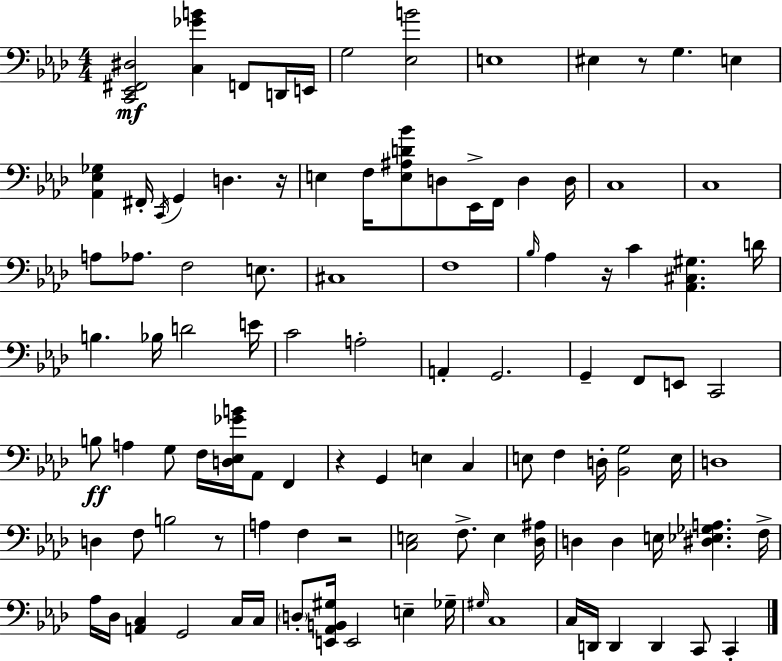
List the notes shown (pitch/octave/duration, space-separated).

[C2,Eb2,F#2,D#3]/h [C3,Gb4,B4]/q F2/e D2/s E2/s G3/h [Eb3,B4]/h E3/w E#3/q R/e G3/q. E3/q [Ab2,Eb3,Gb3]/q F#2/s {C2/s} G2/q D3/q. R/s E3/q F3/s [E3,A#3,D4,Bb4]/e D3/e Eb2/s F2/s D3/q D3/s C3/w C3/w A3/e Ab3/e. F3/h E3/e. C#3/w F3/w {Bb3/s} Ab3/q R/s C4/q [Ab2,C#3,G#3]/q. D4/s B3/q. Bb3/s D4/h E4/s C4/h A3/h A2/q G2/h. G2/q F2/e E2/e C2/h B3/e A3/q G3/e F3/s [D3,Eb3,Gb4,B4]/s Ab2/e F2/q R/q G2/q E3/q C3/q E3/e F3/q D3/s [Bb2,G3]/h E3/s D3/w D3/q F3/e B3/h R/e A3/q F3/q R/h [C3,E3]/h F3/e. E3/q [Db3,A#3]/s D3/q D3/q E3/s [D#3,Eb3,Gb3,A3]/q. F3/s Ab3/s Db3/s [A2,C3]/q G2/h C3/s C3/s D3/e [E2,Ab2,B2,G#3]/s E2/h E3/q Gb3/s {G#3/s} C3/w C3/s D2/s D2/q D2/q C2/e C2/q